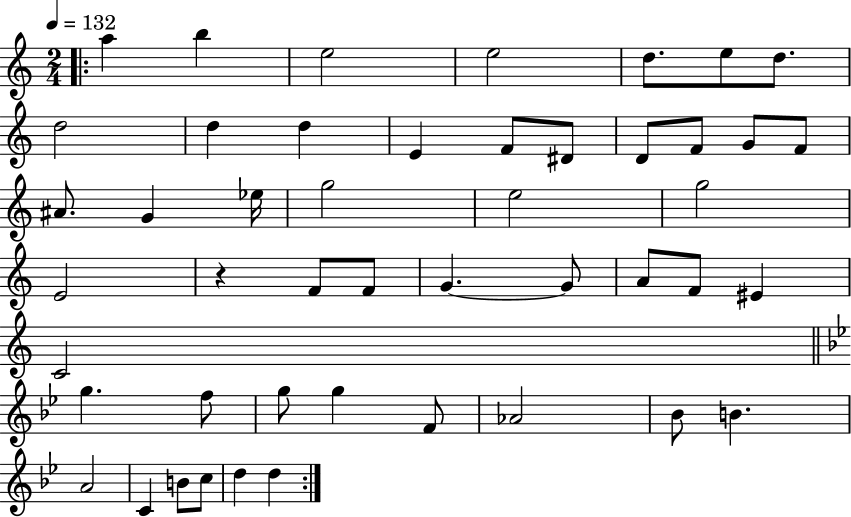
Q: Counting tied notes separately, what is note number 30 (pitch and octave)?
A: F4